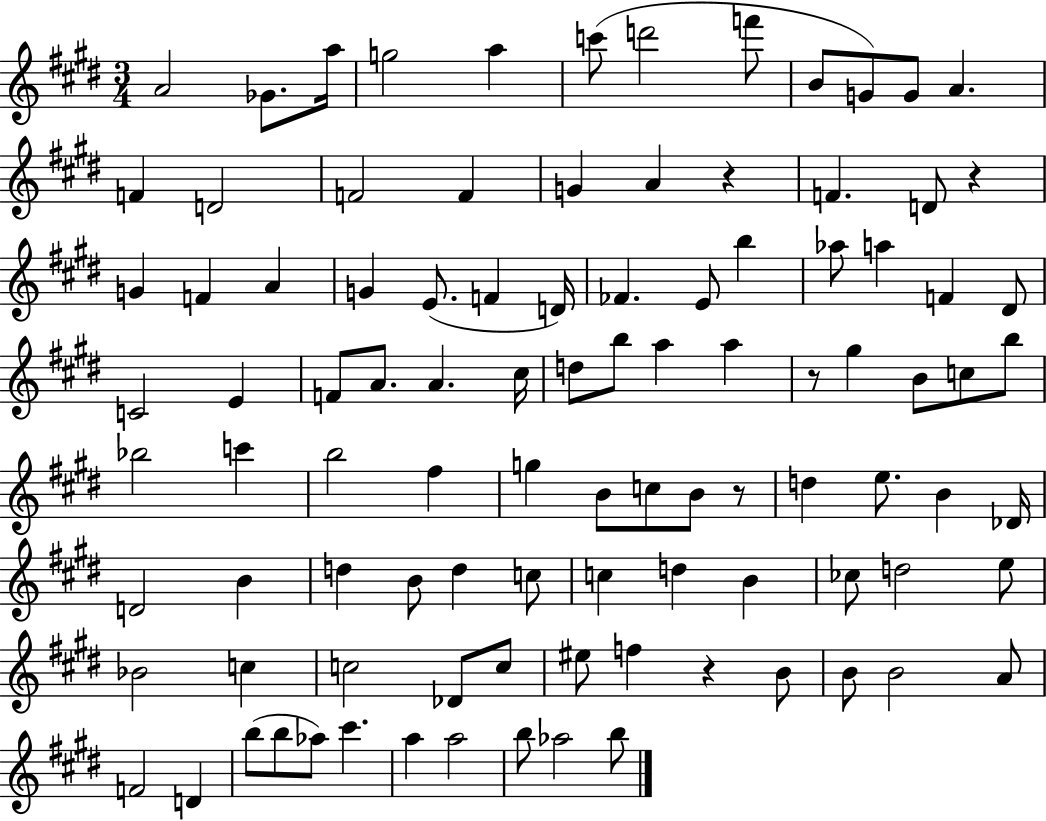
X:1
T:
M:3/4
L:1/8
K:E
A4 _G3/2 a/2 | =g4 a2 | (=c' =d'4 =f' | B =G) =G A3 |
=F2 =D4 | =F4 =F2 | =G2 A2 z2 | =F3 =D z2 |
=G2 =F2 A2 | =G2 (E3/2 =F2 =D/2) | _F3 E b2 | _a =a2 =F2 D |
=C4 E2 | =F A3/2 A3 c/2 | =d b a2 a2 | z g2 B =c b |
_b4 =c'2 | b4 f2 | =g2 B =c B z | =d2 e3/2 B2 _D/2 |
=D4 B2 | =d2 B =d2 =c | =c2 =d2 B2 | _c =d4 e |
_B4 =c2 | =c4 _D =c | ^e =f2 z2 B | B B4 A |
=F4 =D2 | (b b _a) c'3 | a2 a4 | b _a4 b |]